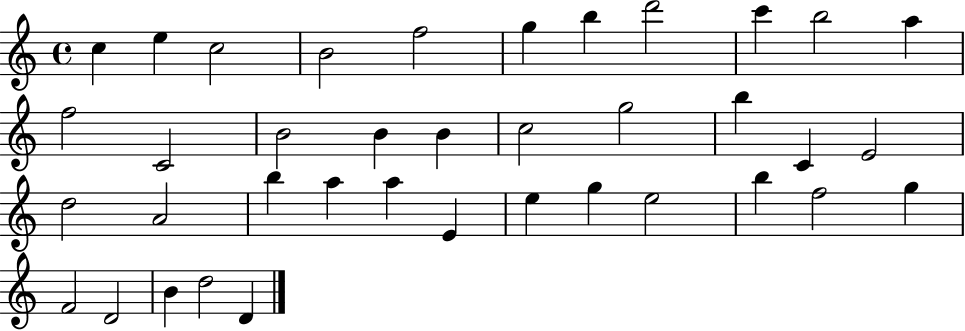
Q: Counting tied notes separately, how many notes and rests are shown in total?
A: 38